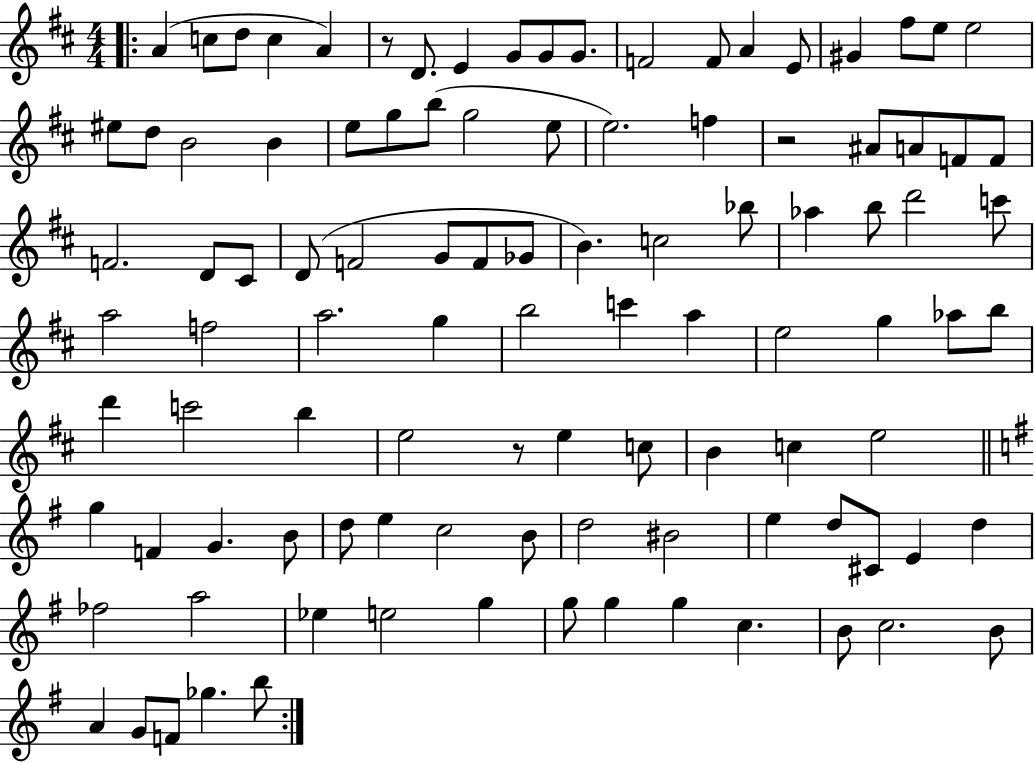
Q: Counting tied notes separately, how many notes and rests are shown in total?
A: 103